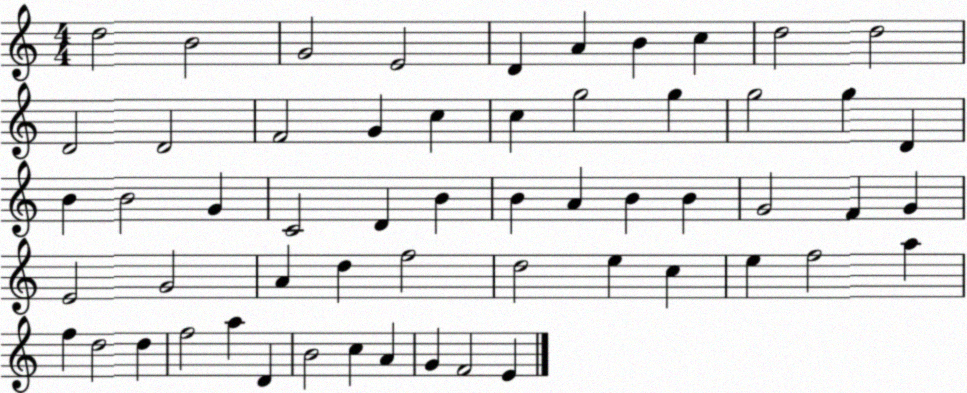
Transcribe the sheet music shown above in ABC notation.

X:1
T:
M:4/4
L:1/8
K:C
d4 B4 | G4 E4 | D2 A2 B2 c2 | d4 d4 |
D4 D4 | F4 G2 c2 | c2 g4 g2 | g4 g2 D2 |
B2 B4 G2 | C4 D2 B2 | B2 A2 B2 B2 | G4 F2 G2 |
E4 G4 | A2 d2 f4 | d4 e2 c2 | e2 f4 a2 |
f2 d4 d2 | f4 a2 D2 | B4 c2 A2 | G2 F4 E2 |]